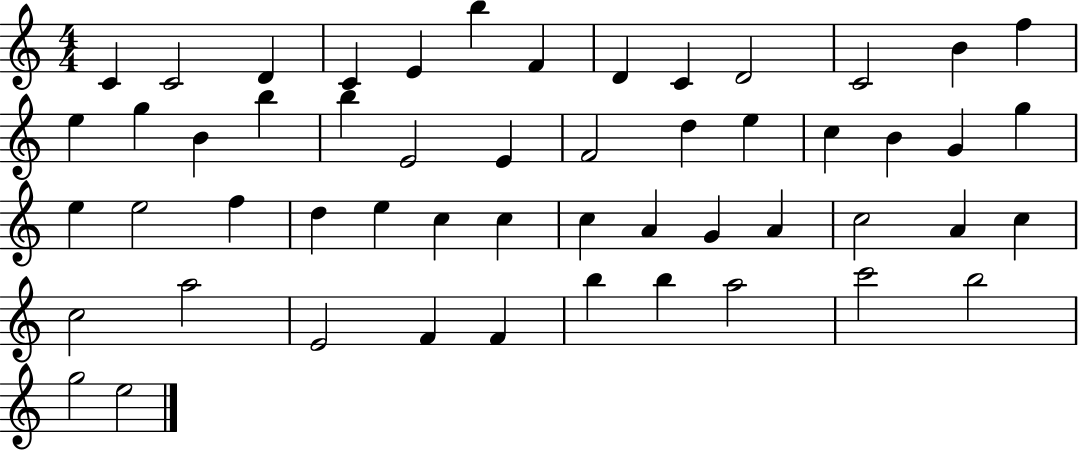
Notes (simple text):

C4/q C4/h D4/q C4/q E4/q B5/q F4/q D4/q C4/q D4/h C4/h B4/q F5/q E5/q G5/q B4/q B5/q B5/q E4/h E4/q F4/h D5/q E5/q C5/q B4/q G4/q G5/q E5/q E5/h F5/q D5/q E5/q C5/q C5/q C5/q A4/q G4/q A4/q C5/h A4/q C5/q C5/h A5/h E4/h F4/q F4/q B5/q B5/q A5/h C6/h B5/h G5/h E5/h